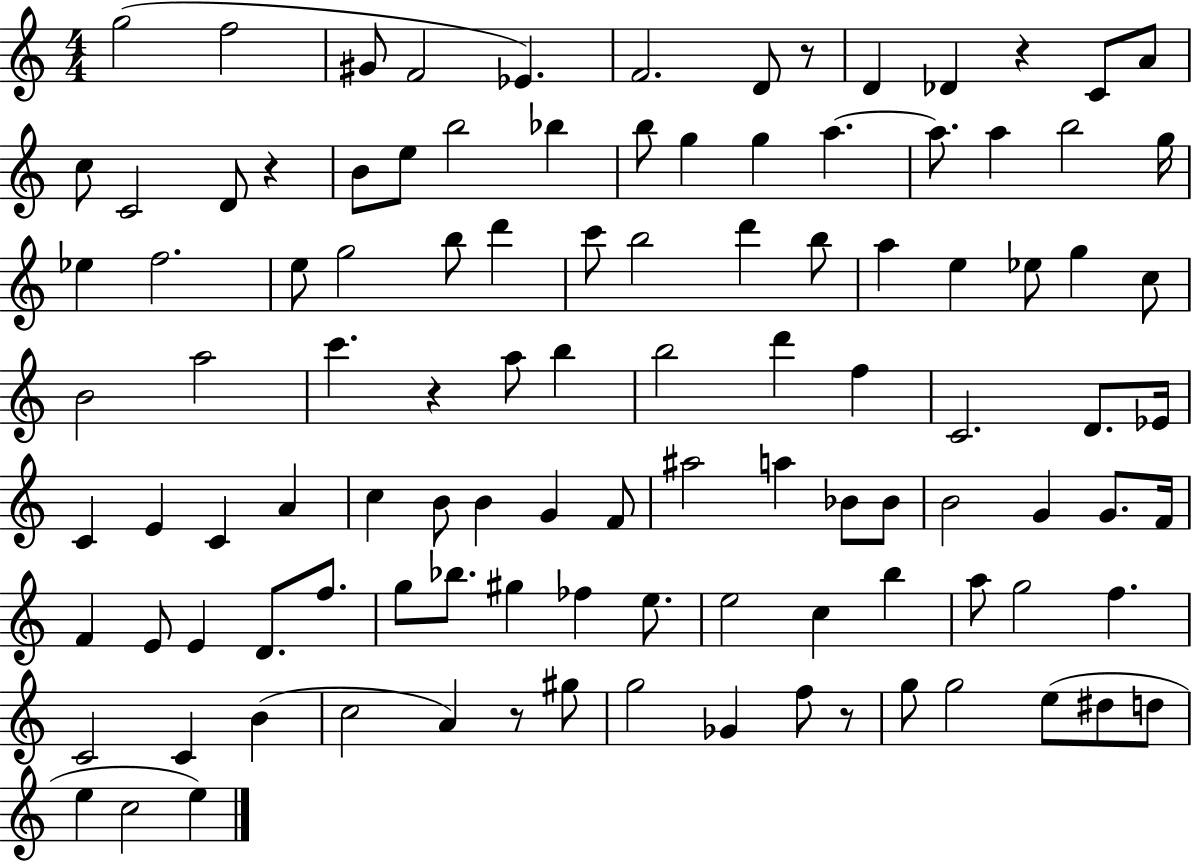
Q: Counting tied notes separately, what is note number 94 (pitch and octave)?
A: F5